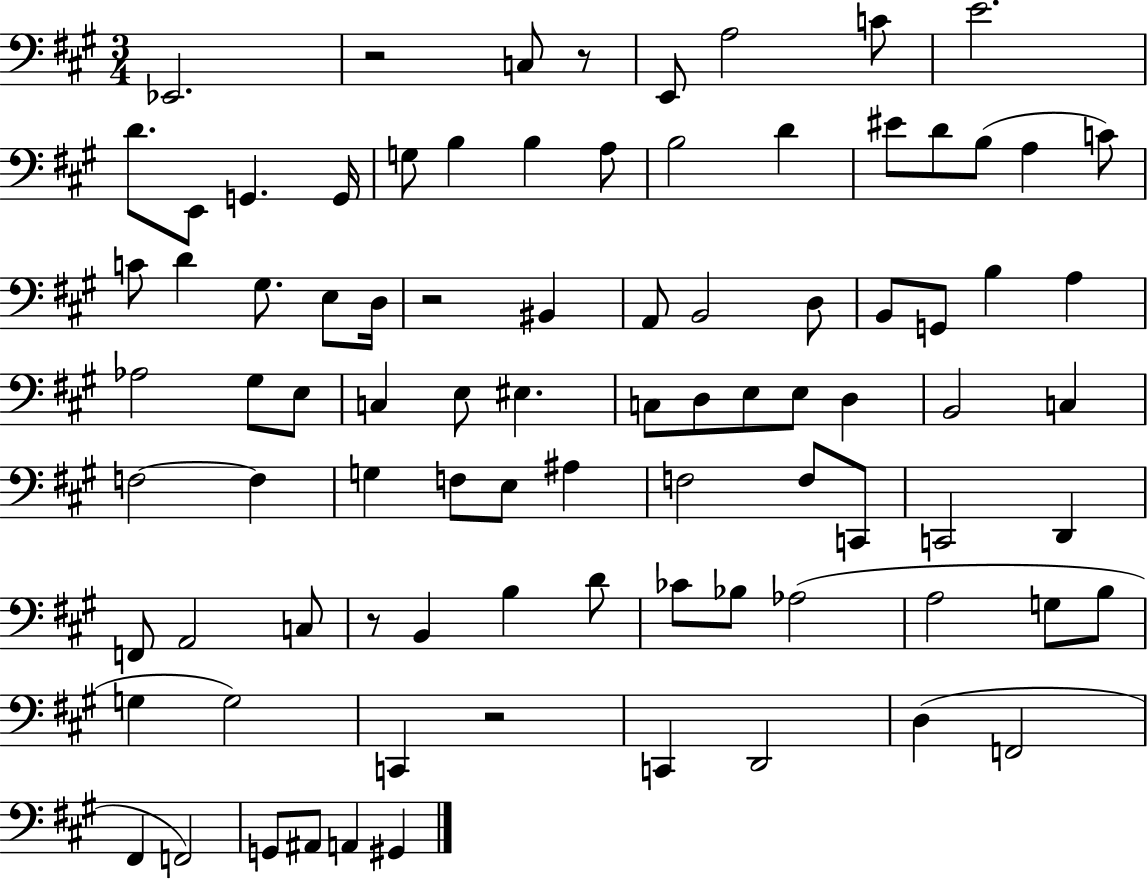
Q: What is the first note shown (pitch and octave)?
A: Eb2